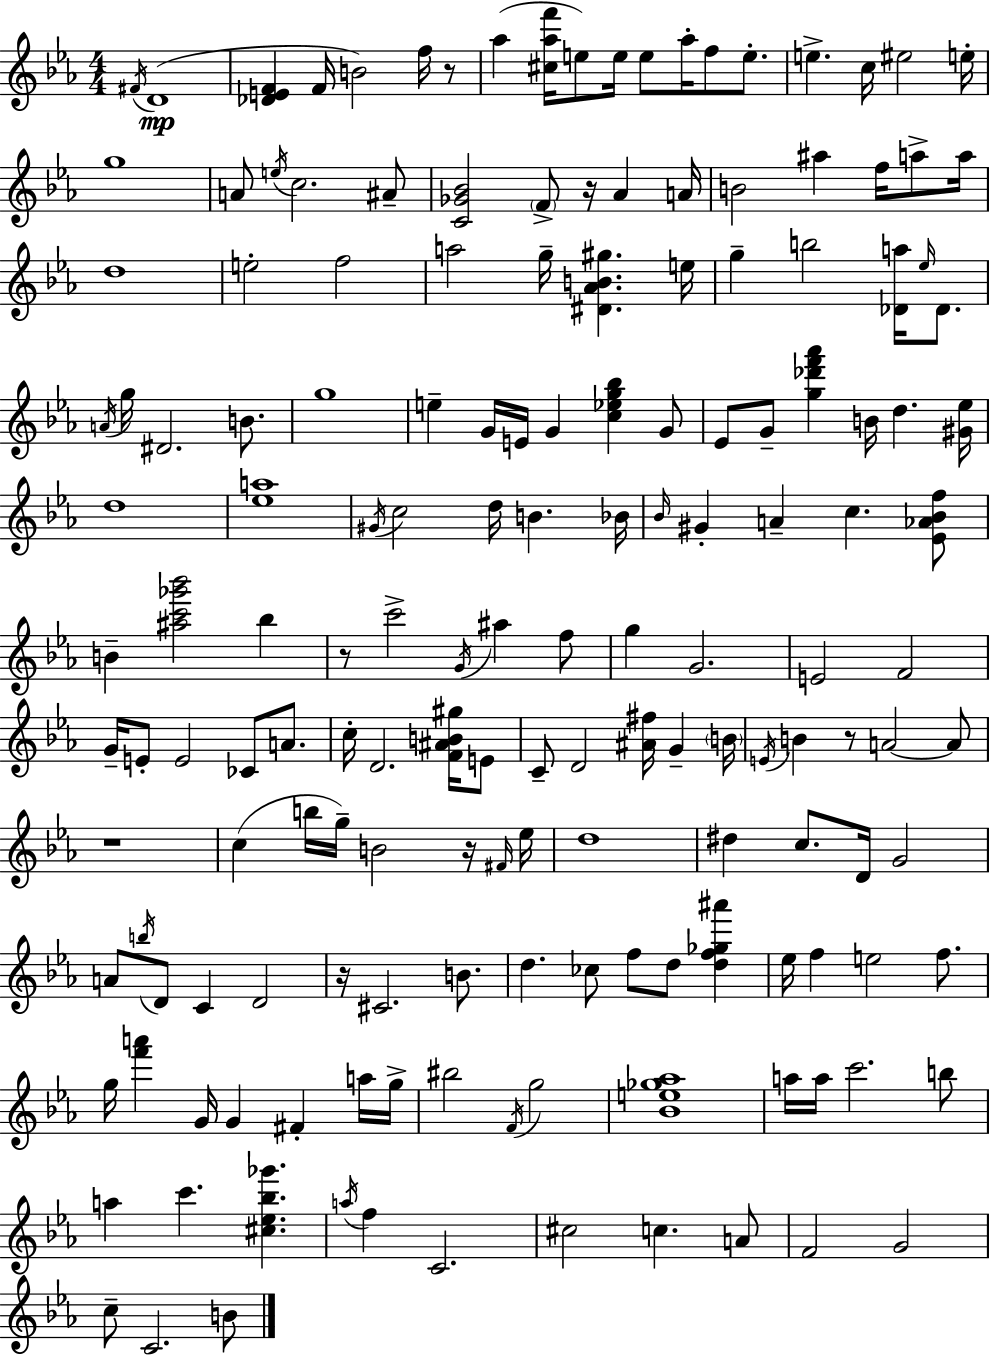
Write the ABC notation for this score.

X:1
T:
M:4/4
L:1/8
K:Eb
{/^F/2} (!mp!D8 | [_D=EF]2 F/2 =B4) f/2 z | (a2 [^caf']/2 =e) =e/2 =e .a/2 f .=e3/2 | !accent!=e3 c/2 ^e4 .=e/2 |
g8 | =A {/=e/2} c6 !tenuto!^A | [C_GB]4 !accent!F z/2 A2 =A/2 | =B4 ^a2 f/2 !accent!=a =a/2 |
d8 | .=e4 f4 | =a4 !tenuto!g/2 [^D_A=B^g]3 =e/2 | !tenuto!g2 =b4 [_D=a]/2 {e/2} _D3/2 |
{/=A/2} g/2 ^D6 =B3/2 | g8 | !tenuto!=e2 G/2 =E/2 G2 [c_egb]2 G | E !tenuto!G [g_d'f'a']2 =B/2 =d3 [^Ge]/2 |
d8 | [e=a]8 | {/^G/2} c4 d/2 =B3 _B/2 | {B/2} .^G2 !tenuto!=A2 c3 [E_ABf] |
!tenuto!=B2 [^ac'_g'_b']4 _b2 | z !accent!c'4 {/G/2} ^a2 f | g2 G6 | =E4 F4 |
!tenuto!G/2 .=E =E4 _C =A3/2 | .c/2 D6 [F^A=B^g]/2 =E | !tenuto!C D4 [^A^f]/2 !tenuto!G2 =B/2 | {/=E/2} =B2 z =A4- =A |
z8 | (c2 =b/2 !tenuto!g/2) =B4 z/2 {^F/2} e/2 | d8 | ^d2 c3/2 =D/2 G4 |
=A {/=b/2} D C2 D4 | z/2 ^C6 =B3/2 | d3 _c f d [df_g^a']2 | e/2 f2 =e4 f3/2 |
g/2 [f'=a']2 G/2 G2 .^F2 =a/2 !accent!g/2 | ^b4 {/F/2} g4 | [B=e_ga]8 | =a/2 =a/2 c'6 =b |
=a2 c'3 [^ceb_g']3 | {/=a/2} f2 C6 | ^c4 =c3 =A | F4 G4 |
!tenuto!c C6 =B |]